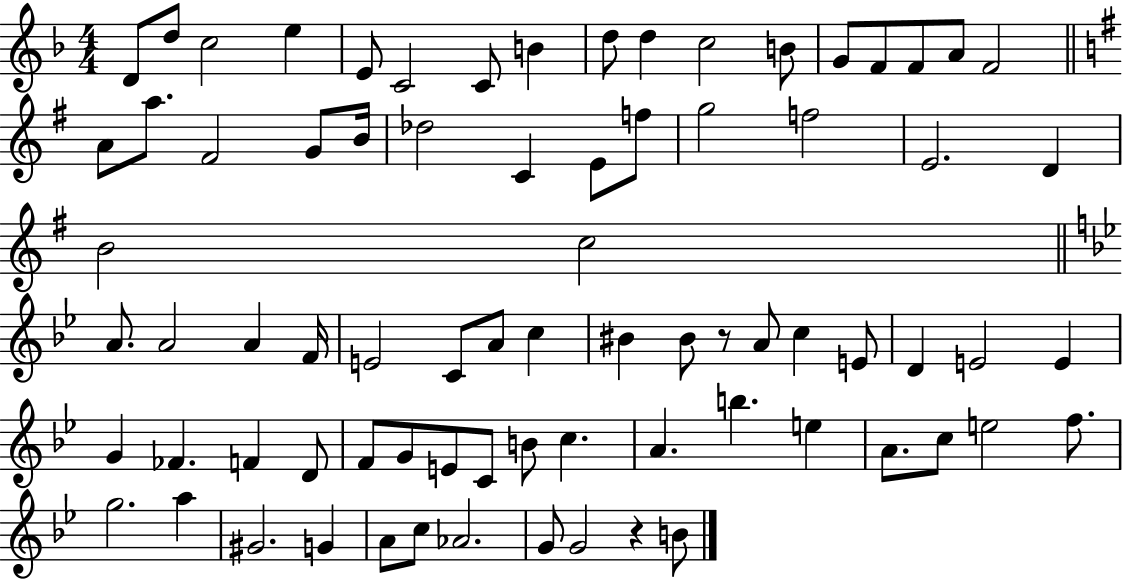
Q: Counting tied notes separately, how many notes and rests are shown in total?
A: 77